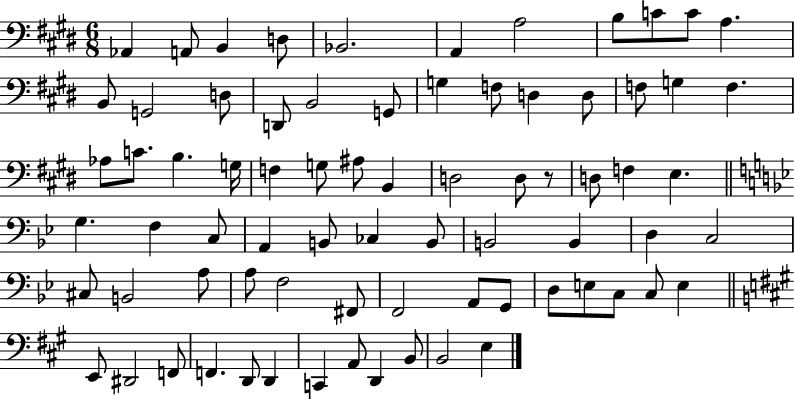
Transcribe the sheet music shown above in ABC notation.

X:1
T:
M:6/8
L:1/8
K:E clef=bass
_A,,2 =A,, B,,2 =D, | _B,,6 | A,,2 A,4 | B, =C =C A,3 |
B,, =G,,4 =D, | =D,, B,,4 =G,, | =G,2 =F, =D,2 =D, | =F, =G,2 =F,3 |
_A, =C3/2 B,3 =G,/2 | =F,2 =G, ^A, B,,2 | =D,4 =D, z | =D, =F,2 E,3 ||
K:Gm clef=bass
G,3 F,2 C, | A,,2 =B,, _C,2 =B,, | =B,,4 =B,,2 | D,2 C,4 |
^C, =B,,4 A, | A, F,4 ^F,, | F,,4 A,, G,, | D, =E, C, C, =E,2 ||
K:A clef=bass
E,, ^D,,4 =F,, | =F,,3 D,, D,,2 | =C,,2 A,, D,,2 B,, | B,,4 E,2 |]